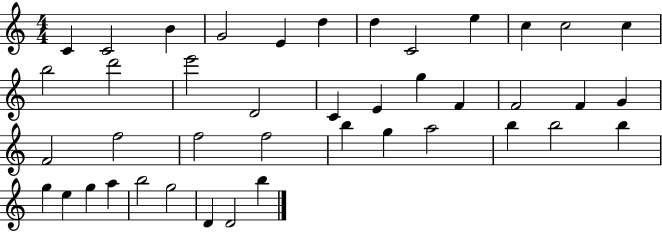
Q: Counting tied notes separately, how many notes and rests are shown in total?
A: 42